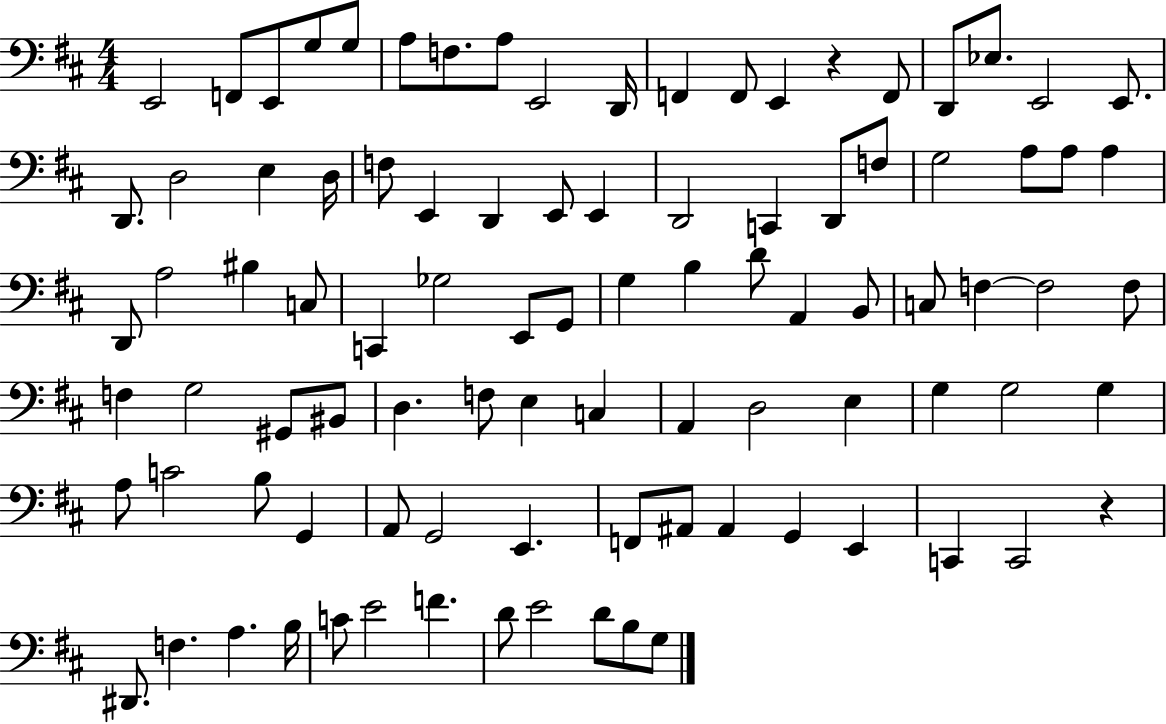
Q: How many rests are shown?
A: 2